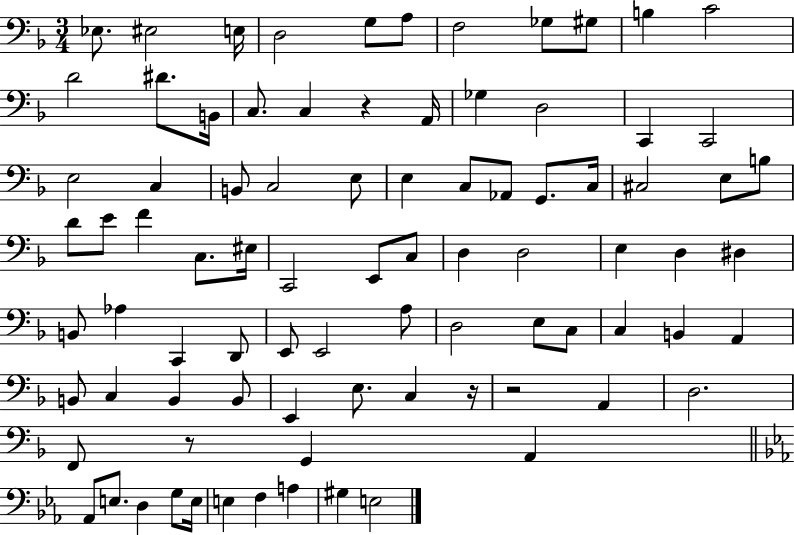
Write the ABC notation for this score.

X:1
T:
M:3/4
L:1/8
K:F clef=bass
_E,3/2 ^E,4 =E,/2 | D,4 G, A, | F,4 _G, ^G, | =B,2 C4 |
D4 ^D3/2 =B,,/2 | C,3/2 C,2 z2 A,,/2 | _G,2 D,4 | C,,2 C,,4 |
E,4 C,2 | =B,, C,4 E, | E,2 C, _A,, G,,3/2 C,/2 | ^C,4 E, =B, |
D E F2 C,3/2 ^E,/2 | C,,4 E,, C, | D,2 D,4 | E,2 D,2 ^D,2 |
=B,, _A,2 C,,2 D,, | E,, E,,4 A, | D,4 E, C, | C,2 =B,,2 A,,2 |
=B,, C,2 =B,,2 =B,, | E,,2 E,3/2 C,2 z/2 | z4 A,,2 | D,6 |
F,, z G,,2 A,,2 ||
K:Cm clef=bass
A,, =E,3/2 D,2 G, =E,/2 | =E,2 F,2 =A,2 | ^G,2 =E,4 |]